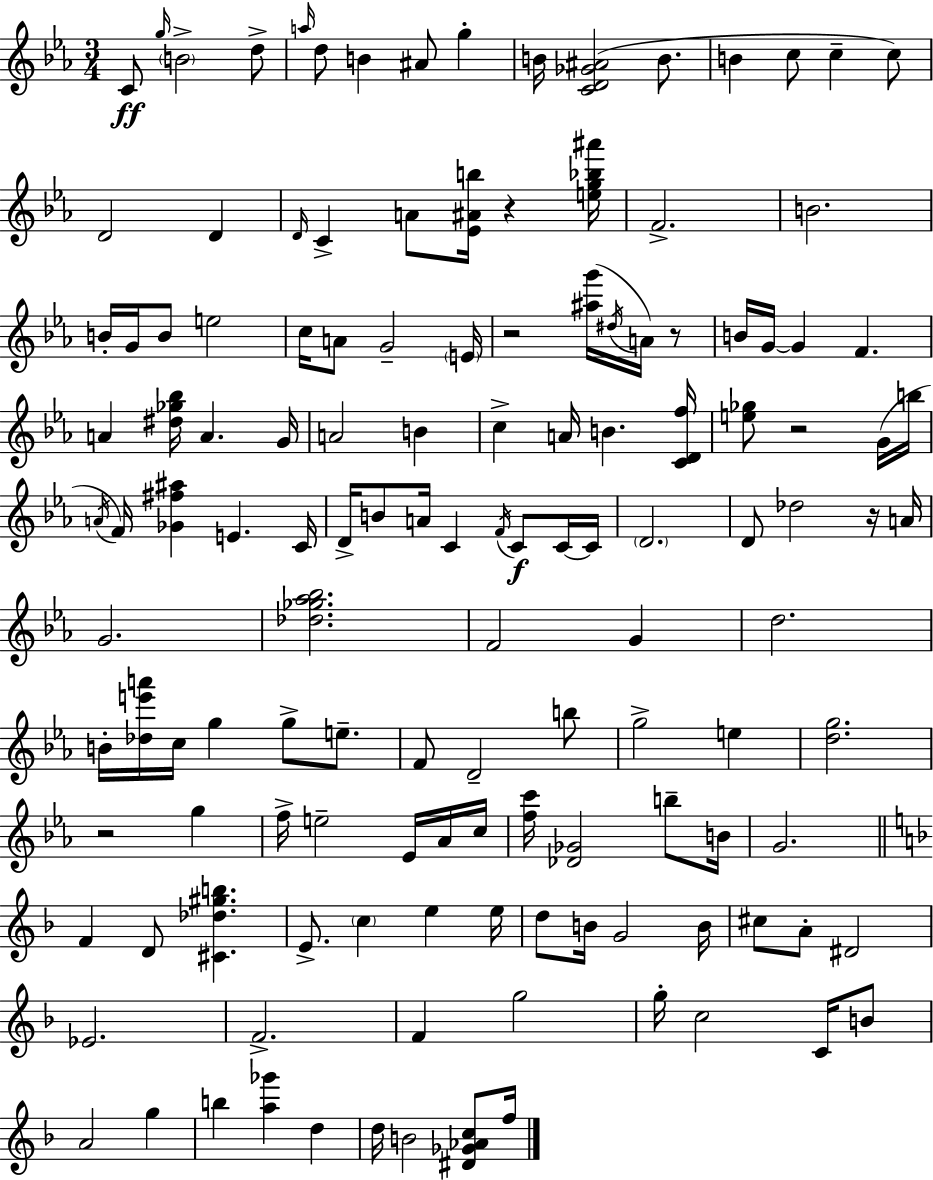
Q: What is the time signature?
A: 3/4